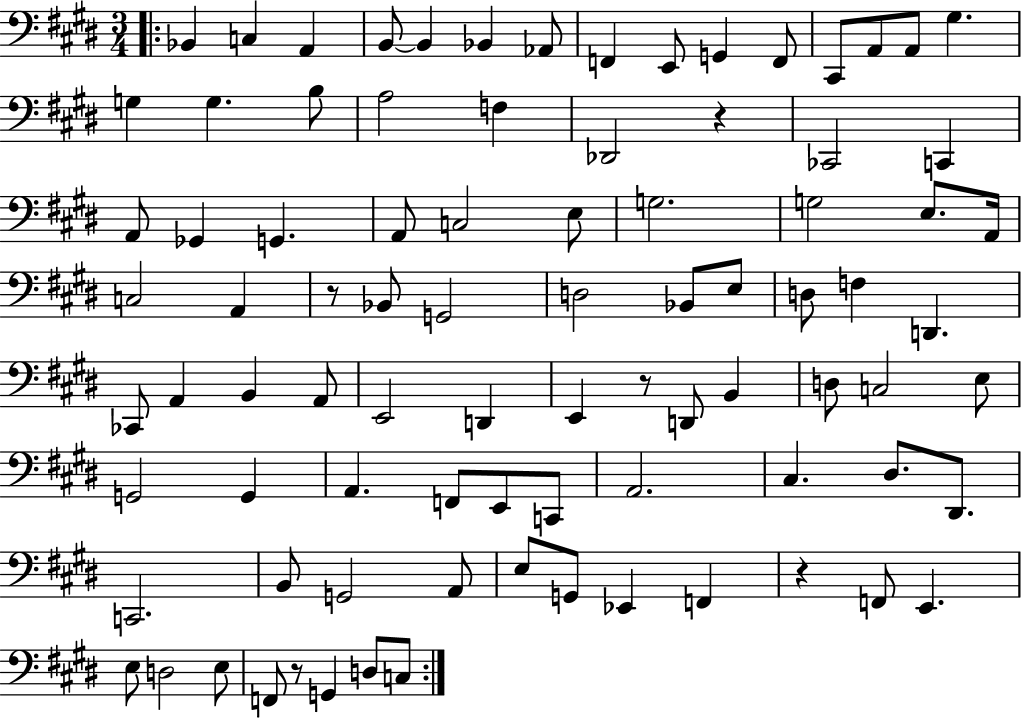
Bb2/q C3/q A2/q B2/e B2/q Bb2/q Ab2/e F2/q E2/e G2/q F2/e C#2/e A2/e A2/e G#3/q. G3/q G3/q. B3/e A3/h F3/q Db2/h R/q Cb2/h C2/q A2/e Gb2/q G2/q. A2/e C3/h E3/e G3/h. G3/h E3/e. A2/s C3/h A2/q R/e Bb2/e G2/h D3/h Bb2/e E3/e D3/e F3/q D2/q. Cb2/e A2/q B2/q A2/e E2/h D2/q E2/q R/e D2/e B2/q D3/e C3/h E3/e G2/h G2/q A2/q. F2/e E2/e C2/e A2/h. C#3/q. D#3/e. D#2/e. C2/h. B2/e G2/h A2/e E3/e G2/e Eb2/q F2/q R/q F2/e E2/q. E3/e D3/h E3/e F2/e R/e G2/q D3/e C3/e